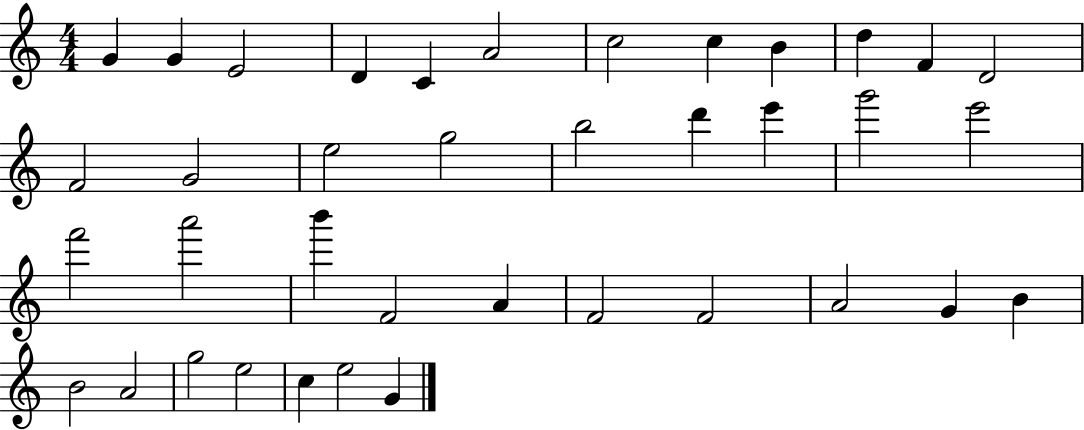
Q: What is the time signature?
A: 4/4